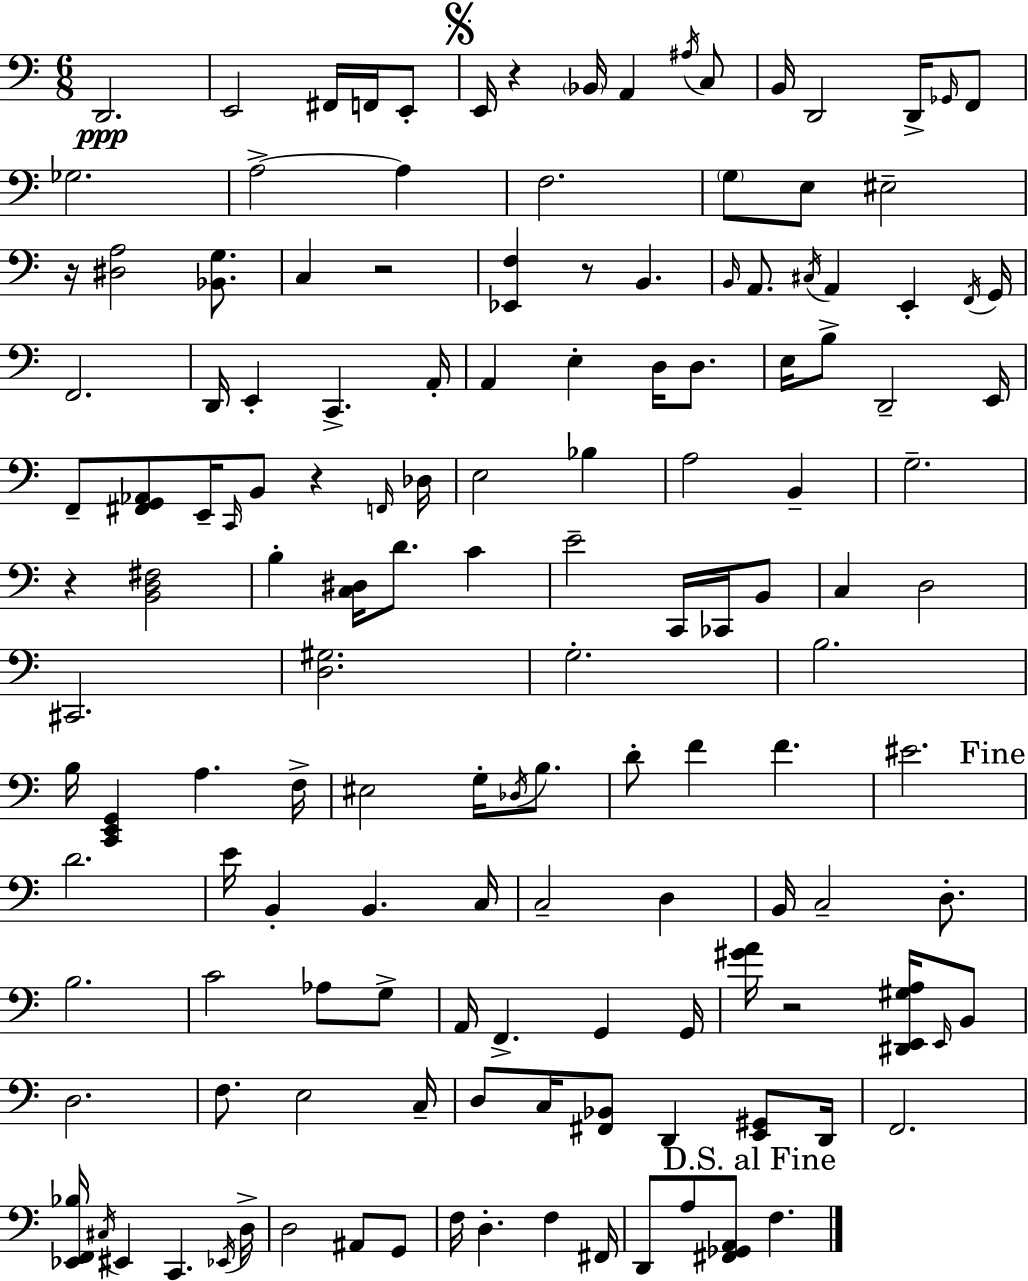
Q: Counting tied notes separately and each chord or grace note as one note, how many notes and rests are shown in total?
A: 143